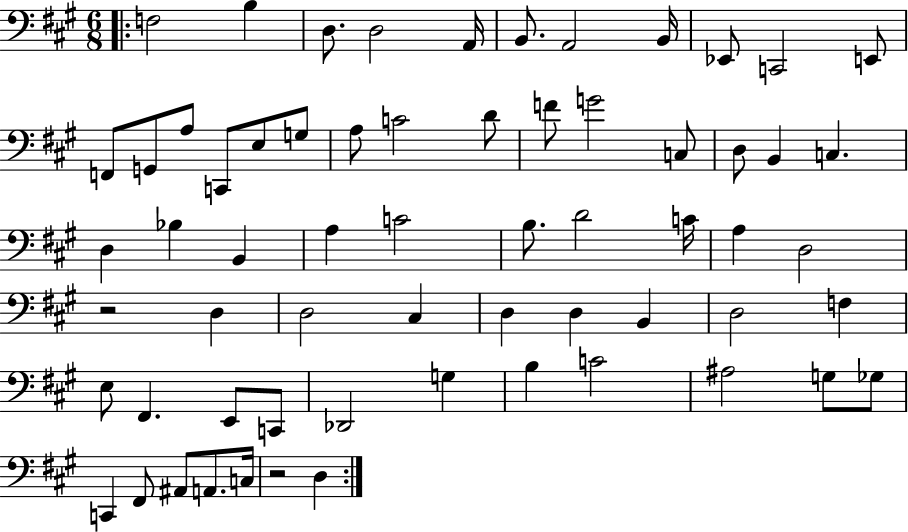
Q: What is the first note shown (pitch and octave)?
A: F3